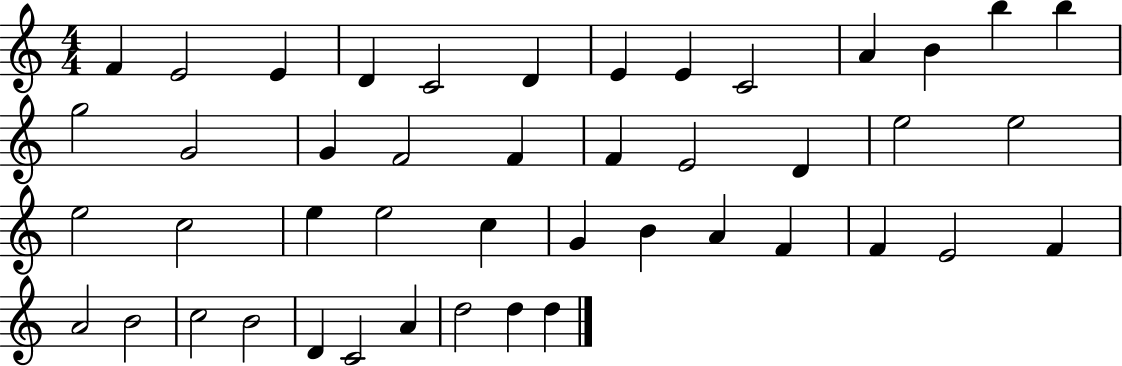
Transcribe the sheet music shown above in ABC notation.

X:1
T:
M:4/4
L:1/8
K:C
F2 E4 E2 | D2 C4 D2 | E2 E2 C4 | A2 B2 b2 b2 |
g4 G4 | G2 F4 F2 | F2 E4 D2 | e4 e4 |
e4 c4 | e2 e4 c2 | G2 B2 A2 F2 | F2 E4 F2 |
A4 B4 | c4 B4 | D2 C4 A2 | d4 d2 d2 |]